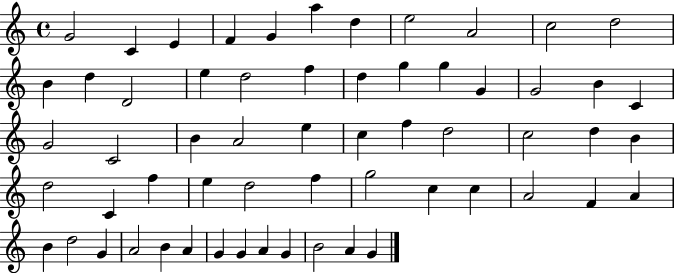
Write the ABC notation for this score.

X:1
T:
M:C
L:1/8
K:C
G4 C2 E2 | F2 G2 a2 d2 | e4 A4 | c4 d4 |
B2 d2 D4 | e2 d4 f2 | d2 g2 g2 G2 | G4 B2 C2 |
G4 C4 | B2 A4 e2 | c2 f2 d4 | c4 d2 B2 |
d4 C2 f2 | e2 d4 f2 | g4 c2 c2 | A4 F2 A2 |
B2 d4 G2 | A4 B2 A2 | G2 G2 A2 G2 | B4 A2 G2 |]